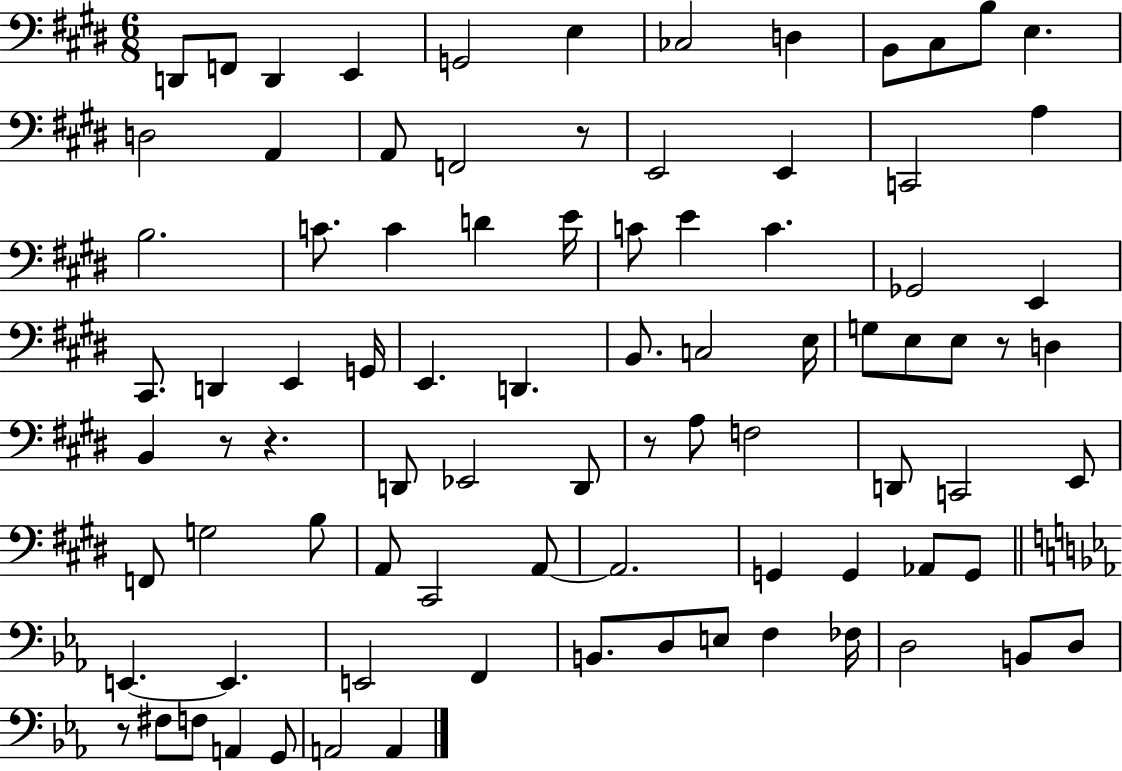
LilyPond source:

{
  \clef bass
  \numericTimeSignature
  \time 6/8
  \key e \major
  d,8 f,8 d,4 e,4 | g,2 e4 | ces2 d4 | b,8 cis8 b8 e4. | \break d2 a,4 | a,8 f,2 r8 | e,2 e,4 | c,2 a4 | \break b2. | c'8. c'4 d'4 e'16 | c'8 e'4 c'4. | ges,2 e,4 | \break cis,8. d,4 e,4 g,16 | e,4. d,4. | b,8. c2 e16 | g8 e8 e8 r8 d4 | \break b,4 r8 r4. | d,8 ees,2 d,8 | r8 a8 f2 | d,8 c,2 e,8 | \break f,8 g2 b8 | a,8 cis,2 a,8~ | a,2. | g,4 g,4 aes,8 g,8 | \break \bar "||" \break \key ees \major e,4.~ e,4. | e,2 f,4 | b,8. d8 e8 f4 fes16 | d2 b,8 d8 | \break r8 fis8 f8 a,4 g,8 | a,2 a,4 | \bar "|."
}